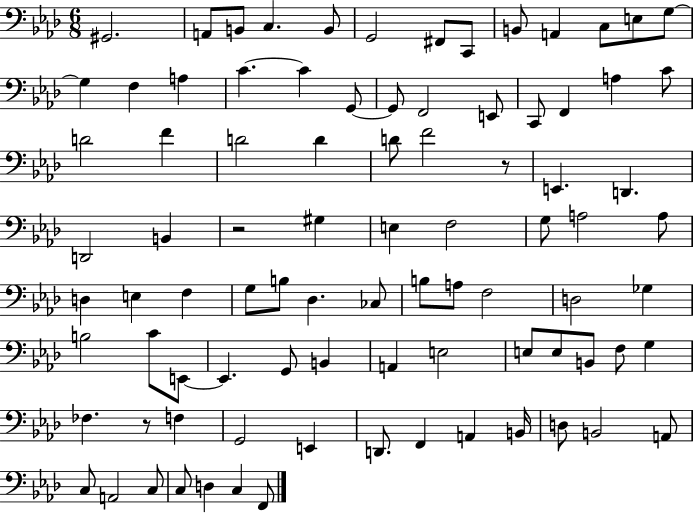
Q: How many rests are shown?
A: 3